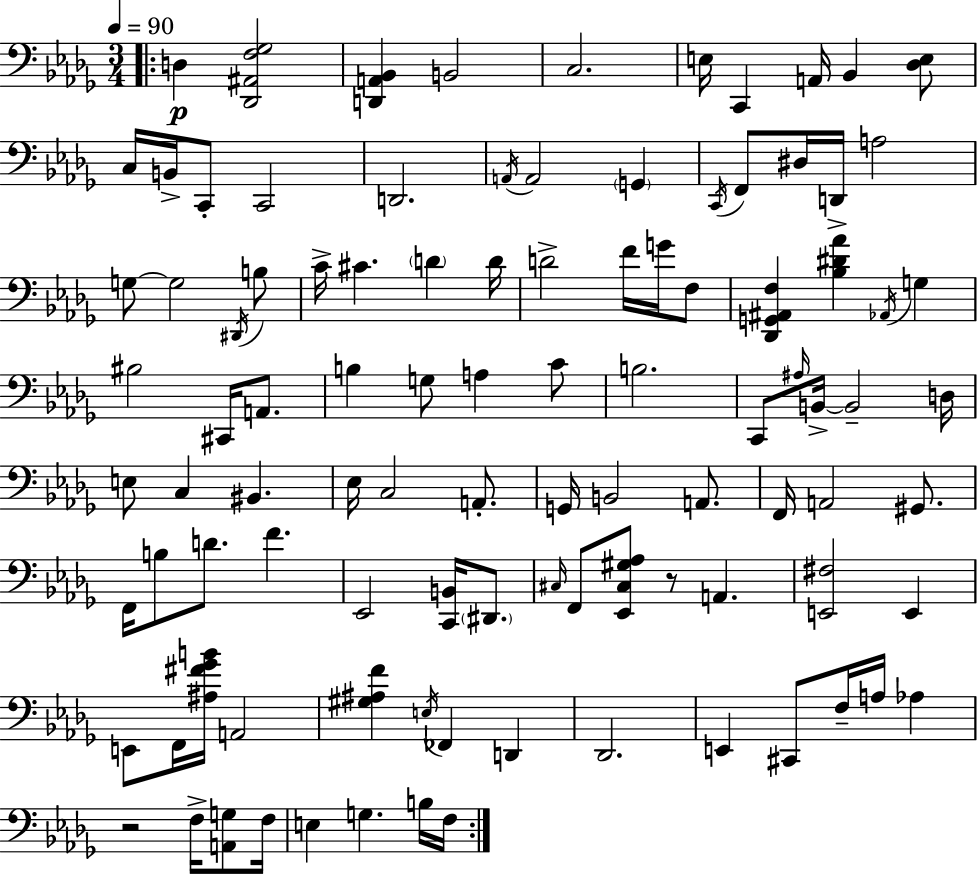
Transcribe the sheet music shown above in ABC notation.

X:1
T:
M:3/4
L:1/8
Q:1/4=90
K:Bbm clef=bass
|: !p!=D,2 [_D,,^A,,F,G,]4 | [=D,,=A,,B,,]2 =B,,4 | C,6 | =E,/2 C,,2 =A,,/2 B,,2 [D,=E,] |
C,/2 !accent!=B,,/2 .C,, C,,4 | =D,,6 | {/=A,,/2} =A,,4 =G,,2 | {/C,,/2} F,, ^D,/2 !accent!=D,,/2 =A,4 |
=G,- =G,4 {/^D,,/2} =B, | !accent!C/2 ^C3 =D2 =D/2 | !accent!=D4 F/2 =G/2 F, | [D,,=G,,^A,,F,]2 [B,^D_A]2 {/_A,,/2} =G,2 |
^B,4 ^C,,/2 =A,,3/2 | =B,2 =G, =A,2 C | =B,6 | C,, {^A,/2} !accent!=B,,/2- !tenuto!=B,,4 =D,/2 |
=E, C,2 ^B,,3 | E,/2 C,4 .=A,,3/2 | =G,,/2 =B,,4 =A,,3/2 | F,,/2 =A,,4 ^G,,3/2 |
F,,/2 =B, =D3/2 F3 | E,,4 [C,,=B,,]/2 ^D,,3/2 | {^C,/2} F,, [E,,^C,^G,A,] z =A,,3 | [=E,,^F,]4 =E,,2 |
=E,, F,,/2 [^A,^FG=B]/2 =A,,4 | [^G,^A,F]2 {/=E,/2} _F,,2 =D,,2 | D,,6 | =E,,2 ^C,, !tenuto!F,/2 =A,/2 _A,2 |
z4 !accent!F,/2 [=A,,=G,] F,/2 | =E,2 =G,3 =B,/2 F,/2 :|